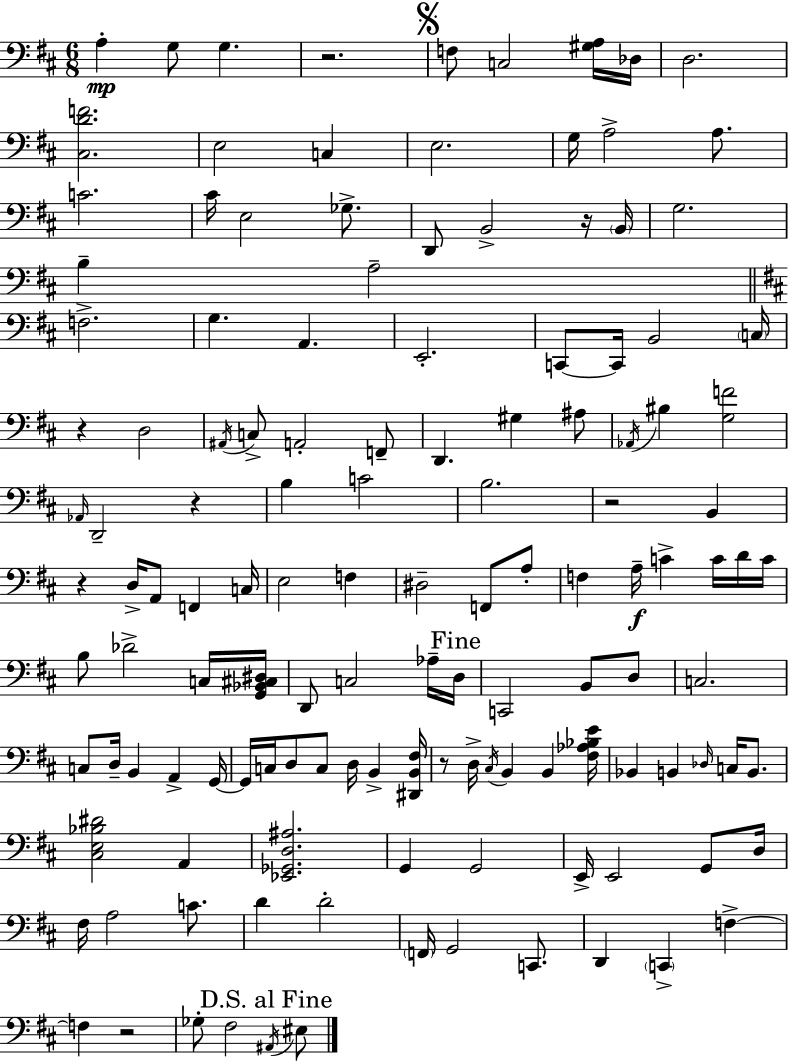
{
  \clef bass
  \numericTimeSignature
  \time 6/8
  \key d \major
  a4-.\mp g8 g4. | r2. | \mark \markup { \musicglyph "scripts.segno" } f8 c2 <gis a>16 des16 | d2. | \break <cis d' f'>2. | e2 c4 | e2. | g16 a2-> a8. | \break c'2. | cis'16 e2 ges8.-> | d,8 b,2-> r16 \parenthesize b,16 | g2. | \break b4-- a2-- | \bar "||" \break \key b \minor f2.-> | g4. a,4. | e,2.-. | c,8~ c,16 b,2 \parenthesize c16 | \break r4 d2 | \acciaccatura { ais,16 } c8-> a,2-. f,8-- | d,4. gis4 ais8 | \acciaccatura { aes,16 } bis4 <g f'>2 | \break \grace { aes,16 } d,2-- r4 | b4 c'2 | b2. | r2 b,4 | \break r4 d16-> a,8 f,4 c16 | e2 f4 | dis2-- f,8 a8-. | f4 a16--\f c'4-> c'16 d'16 c'16 | \break b8 des'2-> c16 <g, bes, cis dis>16 | d,8 c2 aes16-- d16 | \once \override Score.RehearsalMark.break-visibility = #begin-of-line-invisible \once \override Score.RehearsalMark.self-alignment-X = #RIGHT \mark "Fine" c,2 b,8 d8 | c2. | \break c8 d16-- b,4 a,4-> g,16~ | g,16 c16 d8 c8 d16 b,4-> <dis, b, fis>16 | r8 d16-> \acciaccatura { cis16 } b,4 b,4 <fis aes bes e'>16 | bes,4 b,4 \grace { des16 } c16 b,8. | \break <cis e bes dis'>2 a,4 | <ees, ges, d ais>2. | g,4 g,2 | e,16-> e,2 g,8 d16 | \break fis16 a2 c'8. | d'4 d'2-. | \parenthesize f,16 g,2 c,8. | d,4 \parenthesize c,4-> f4->~ | \break f4 r2 | ges8-. fis2 \acciaccatura { ais,16 } eis8 | \once \override Score.RehearsalMark.break-visibility = #begin-of-line-invisible \once \override Score.RehearsalMark.self-alignment-X = #RIGHT \mark "D.S. al Fine" \bar "|."
}